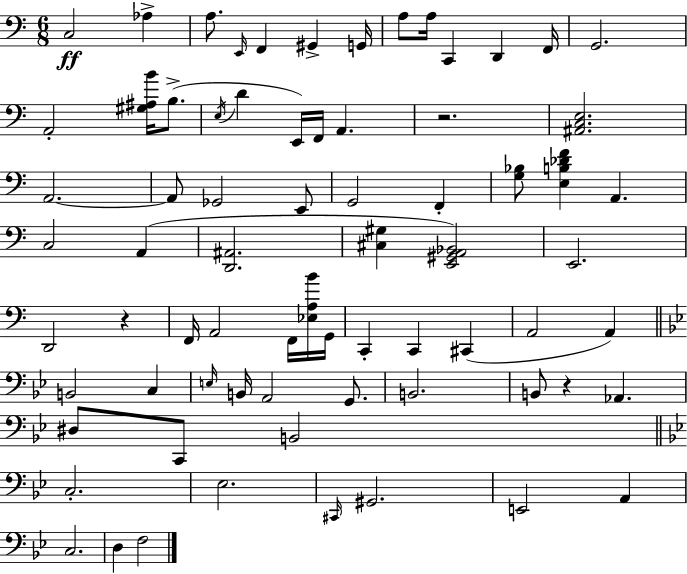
X:1
T:
M:6/8
L:1/8
K:Am clef=bass
!ff!C,4 !accent!_A,2 | A,3/2 {E,,/2} F,,2 !accent!^G,,2 =G,,/2 | A, A,/2 C,,2 D,,2 F,,/2 | G,,6 |
.A,,4 [^G,^A,B]/2 (!accent!B,3/2 | {/E,/2} D2 E,,/2) F,,/2 A,,3 | z6 | [^A,,C,E,]6 |
A,,6- | A,, _G,,4 E,, | G,,4 .F,,2 | [G,_B,] [E,=B,_DF]2 A,,3 |
C,4 (A,,2 | [D,,^A,,]6 | [^C,^G,]2 [E,,^G,,A,,_B,,]4) | E,,6 |
D,,4 z2 | F,,/2 A,,4 F,,/2 [_E,A,B]/2 G,,/2 | .C,,2 C,,2 (^C,,2 | A,,4 A,,2) ||
K:Bb clef=bass
=B,,4 C,2 | {=E,/2} =B,,/2 A,,4 G,,3/2 | =B,,6 | =B,, z2 _A,,3 |
^D, C,, =B,,4 ||
K:Bb clef=bass
.C,6 | E,6 | {^C,,/2} ^G,,6 | =E,,4 A,,2 |
C,6 | D,2 F,4 |]